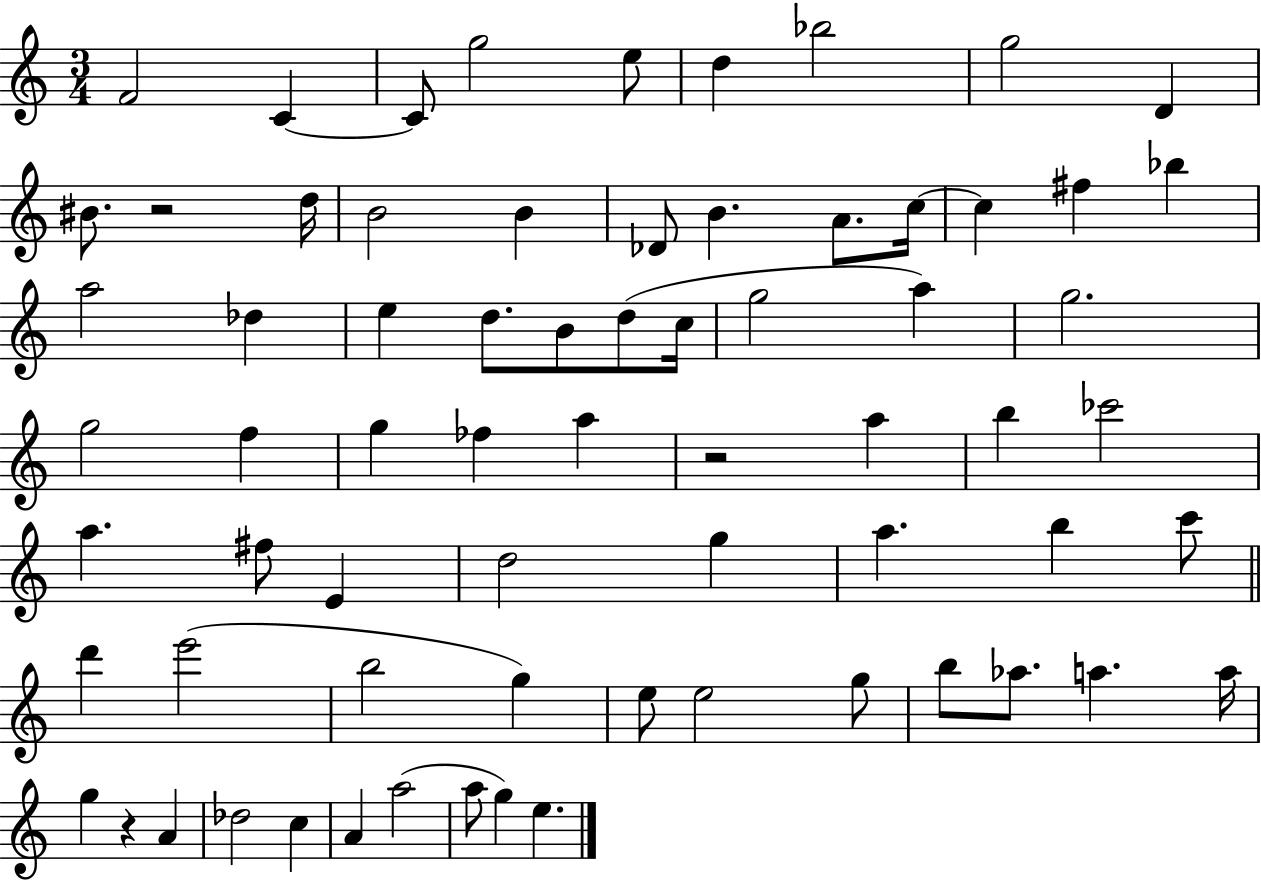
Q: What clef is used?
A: treble